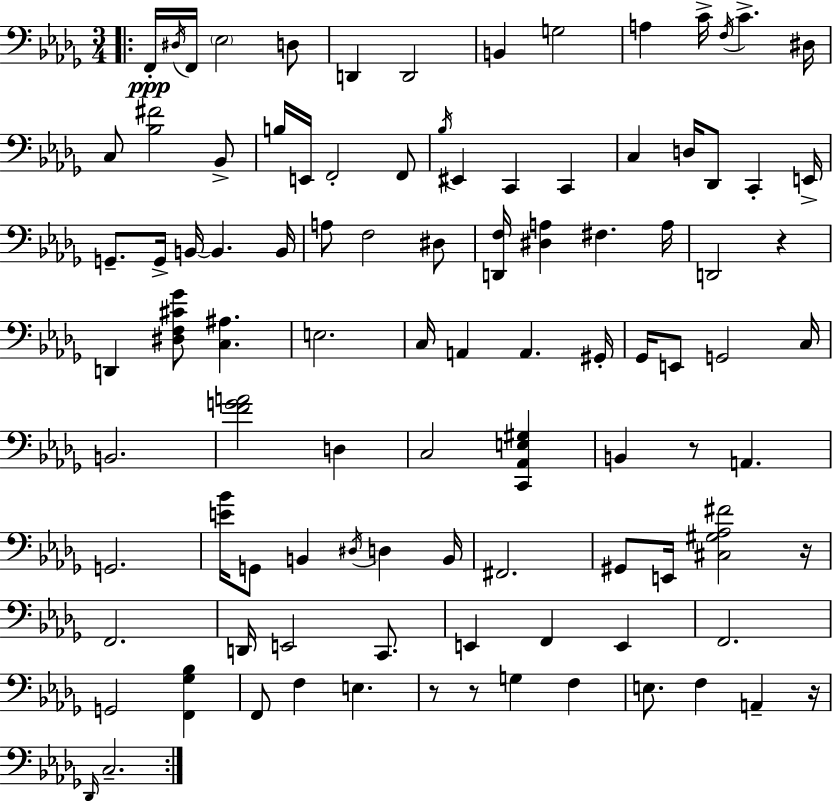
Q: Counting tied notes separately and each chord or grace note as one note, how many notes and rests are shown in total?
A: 99